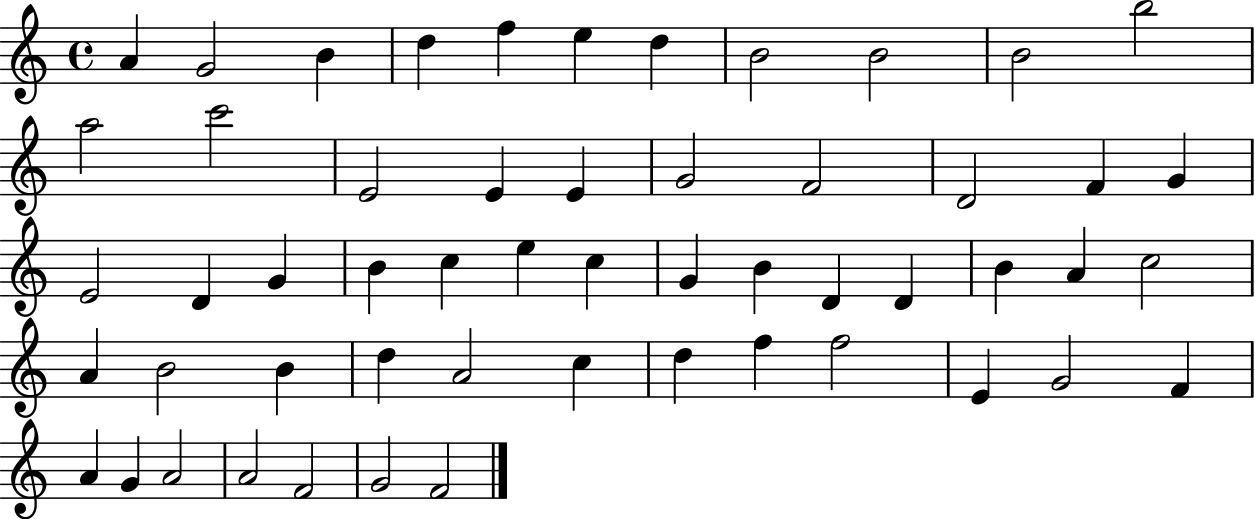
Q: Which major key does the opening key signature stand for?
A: C major